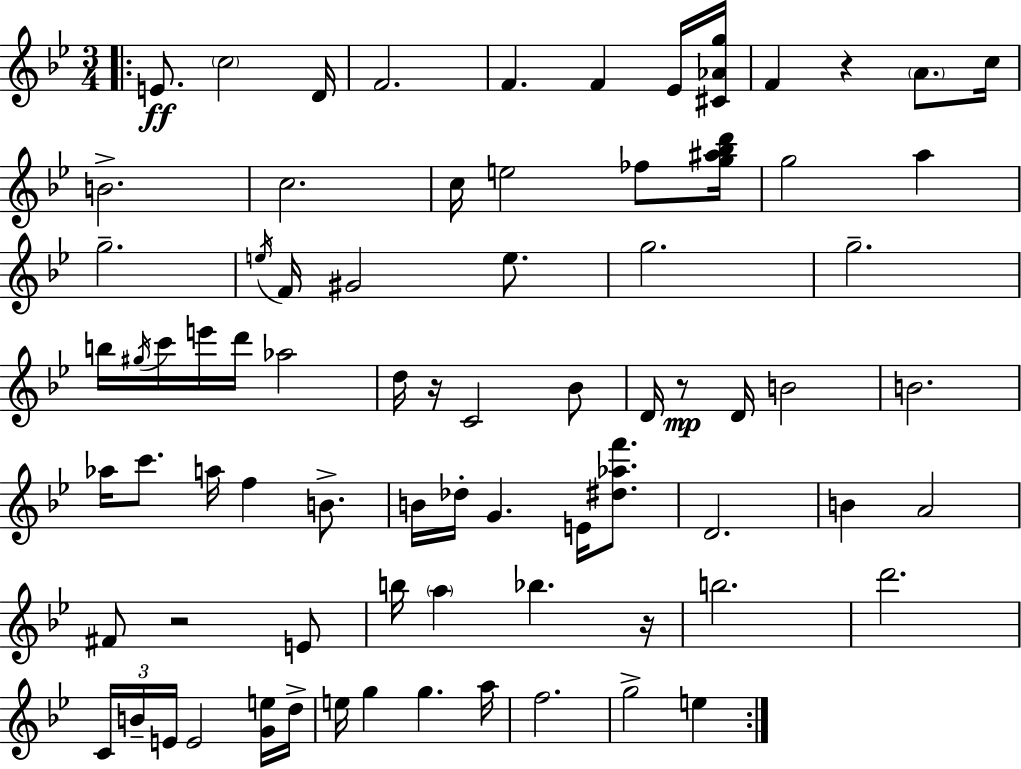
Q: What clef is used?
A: treble